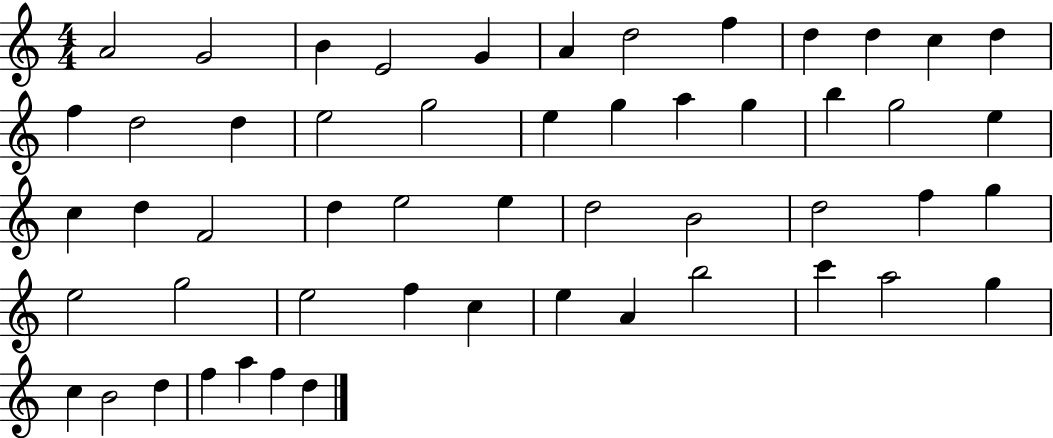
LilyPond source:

{
  \clef treble
  \numericTimeSignature
  \time 4/4
  \key c \major
  a'2 g'2 | b'4 e'2 g'4 | a'4 d''2 f''4 | d''4 d''4 c''4 d''4 | \break f''4 d''2 d''4 | e''2 g''2 | e''4 g''4 a''4 g''4 | b''4 g''2 e''4 | \break c''4 d''4 f'2 | d''4 e''2 e''4 | d''2 b'2 | d''2 f''4 g''4 | \break e''2 g''2 | e''2 f''4 c''4 | e''4 a'4 b''2 | c'''4 a''2 g''4 | \break c''4 b'2 d''4 | f''4 a''4 f''4 d''4 | \bar "|."
}